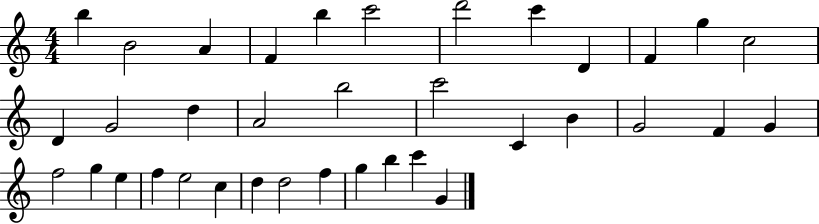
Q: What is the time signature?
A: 4/4